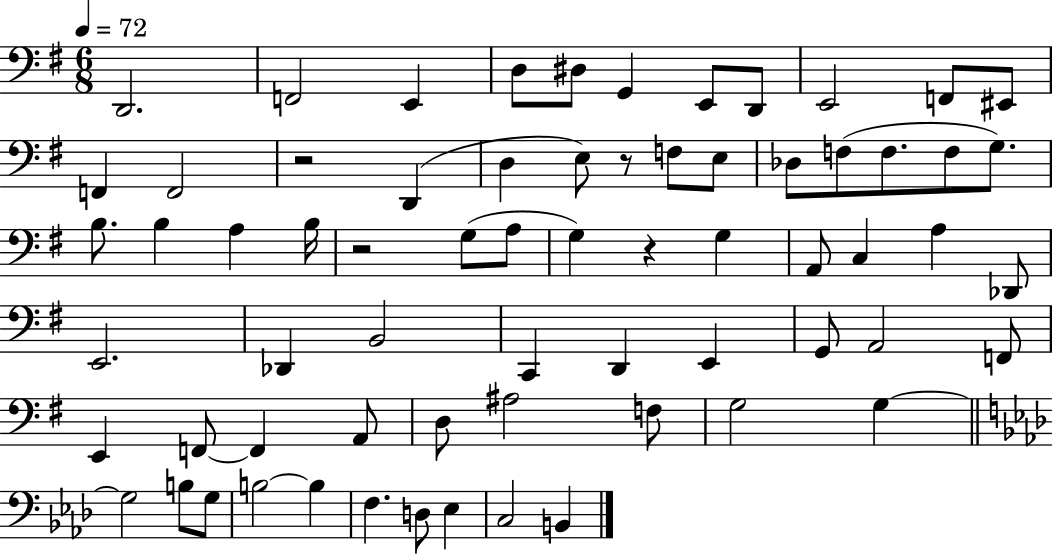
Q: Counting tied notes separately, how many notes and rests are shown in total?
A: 67